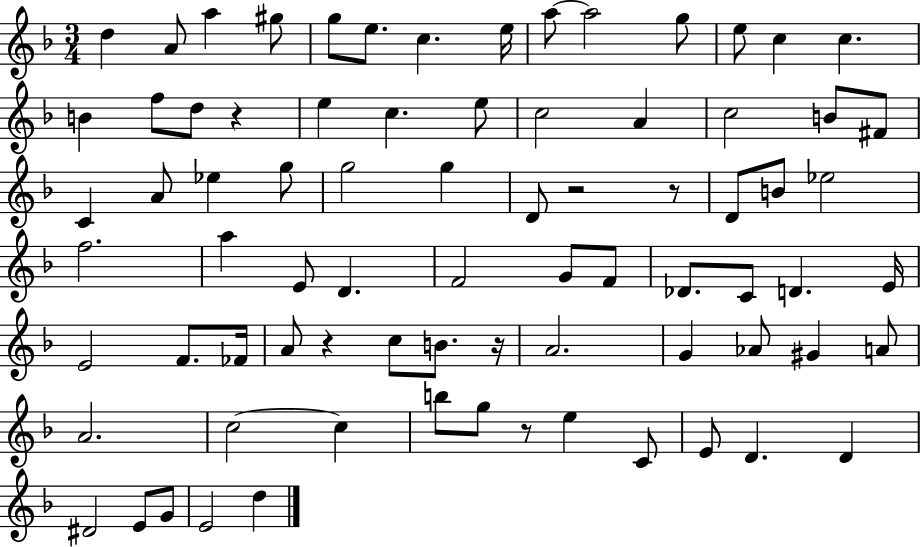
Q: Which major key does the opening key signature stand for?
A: F major